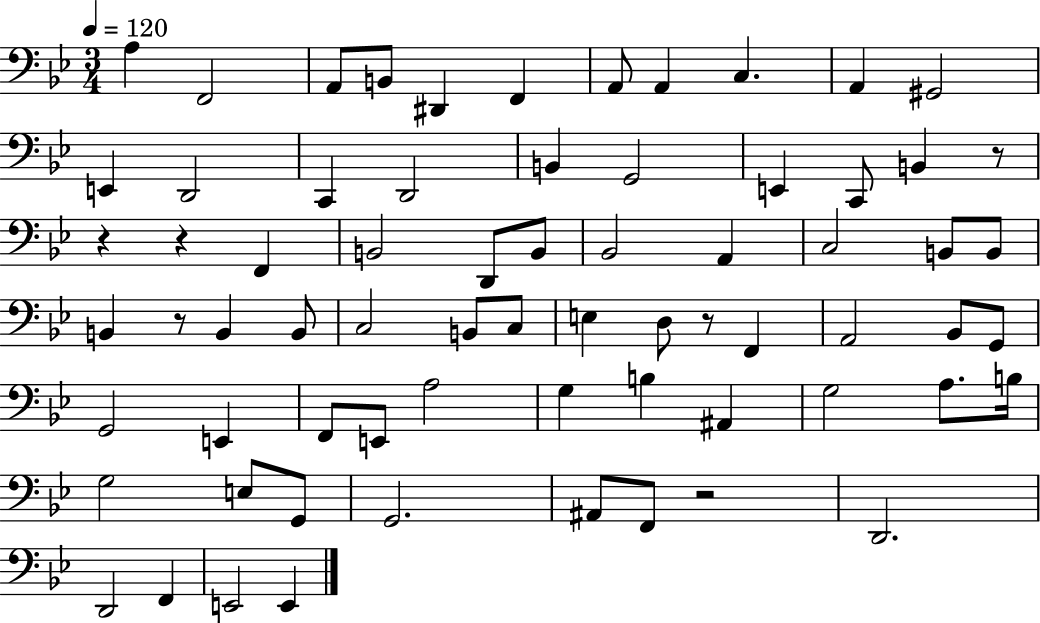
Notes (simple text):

A3/q F2/h A2/e B2/e D#2/q F2/q A2/e A2/q C3/q. A2/q G#2/h E2/q D2/h C2/q D2/h B2/q G2/h E2/q C2/e B2/q R/e R/q R/q F2/q B2/h D2/e B2/e Bb2/h A2/q C3/h B2/e B2/e B2/q R/e B2/q B2/e C3/h B2/e C3/e E3/q D3/e R/e F2/q A2/h Bb2/e G2/e G2/h E2/q F2/e E2/e A3/h G3/q B3/q A#2/q G3/h A3/e. B3/s G3/h E3/e G2/e G2/h. A#2/e F2/e R/h D2/h. D2/h F2/q E2/h E2/q